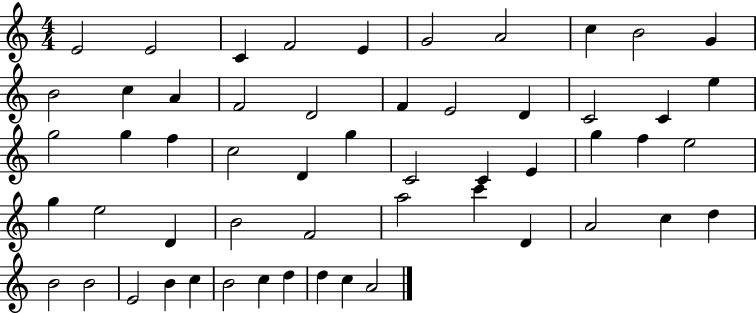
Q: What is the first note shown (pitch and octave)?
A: E4